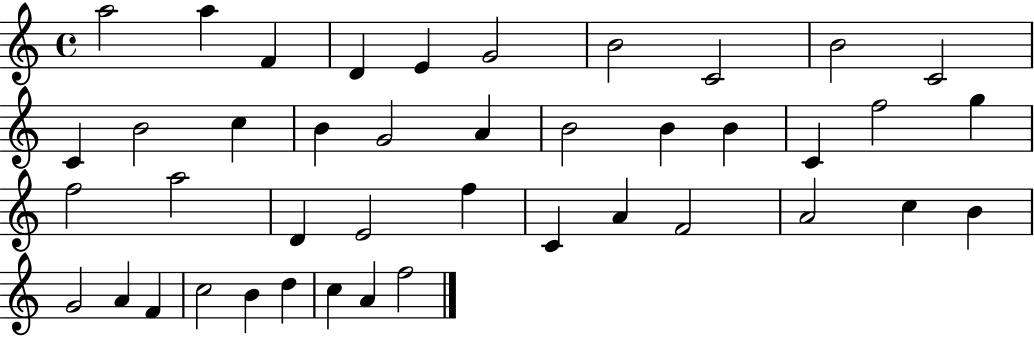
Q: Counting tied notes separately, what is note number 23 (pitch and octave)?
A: F5